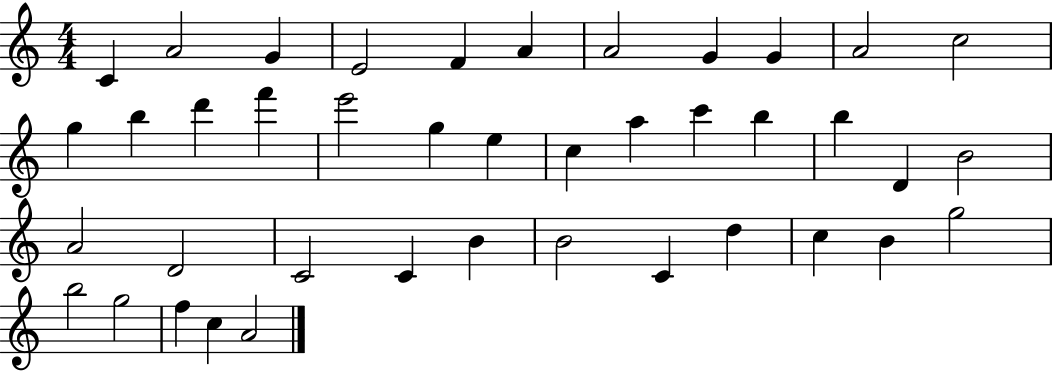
{
  \clef treble
  \numericTimeSignature
  \time 4/4
  \key c \major
  c'4 a'2 g'4 | e'2 f'4 a'4 | a'2 g'4 g'4 | a'2 c''2 | \break g''4 b''4 d'''4 f'''4 | e'''2 g''4 e''4 | c''4 a''4 c'''4 b''4 | b''4 d'4 b'2 | \break a'2 d'2 | c'2 c'4 b'4 | b'2 c'4 d''4 | c''4 b'4 g''2 | \break b''2 g''2 | f''4 c''4 a'2 | \bar "|."
}